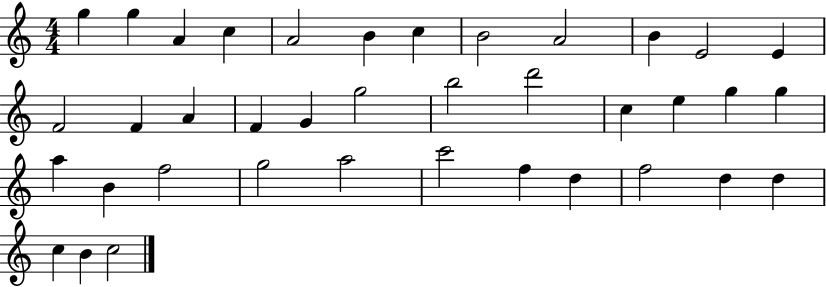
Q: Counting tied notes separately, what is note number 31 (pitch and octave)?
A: F5